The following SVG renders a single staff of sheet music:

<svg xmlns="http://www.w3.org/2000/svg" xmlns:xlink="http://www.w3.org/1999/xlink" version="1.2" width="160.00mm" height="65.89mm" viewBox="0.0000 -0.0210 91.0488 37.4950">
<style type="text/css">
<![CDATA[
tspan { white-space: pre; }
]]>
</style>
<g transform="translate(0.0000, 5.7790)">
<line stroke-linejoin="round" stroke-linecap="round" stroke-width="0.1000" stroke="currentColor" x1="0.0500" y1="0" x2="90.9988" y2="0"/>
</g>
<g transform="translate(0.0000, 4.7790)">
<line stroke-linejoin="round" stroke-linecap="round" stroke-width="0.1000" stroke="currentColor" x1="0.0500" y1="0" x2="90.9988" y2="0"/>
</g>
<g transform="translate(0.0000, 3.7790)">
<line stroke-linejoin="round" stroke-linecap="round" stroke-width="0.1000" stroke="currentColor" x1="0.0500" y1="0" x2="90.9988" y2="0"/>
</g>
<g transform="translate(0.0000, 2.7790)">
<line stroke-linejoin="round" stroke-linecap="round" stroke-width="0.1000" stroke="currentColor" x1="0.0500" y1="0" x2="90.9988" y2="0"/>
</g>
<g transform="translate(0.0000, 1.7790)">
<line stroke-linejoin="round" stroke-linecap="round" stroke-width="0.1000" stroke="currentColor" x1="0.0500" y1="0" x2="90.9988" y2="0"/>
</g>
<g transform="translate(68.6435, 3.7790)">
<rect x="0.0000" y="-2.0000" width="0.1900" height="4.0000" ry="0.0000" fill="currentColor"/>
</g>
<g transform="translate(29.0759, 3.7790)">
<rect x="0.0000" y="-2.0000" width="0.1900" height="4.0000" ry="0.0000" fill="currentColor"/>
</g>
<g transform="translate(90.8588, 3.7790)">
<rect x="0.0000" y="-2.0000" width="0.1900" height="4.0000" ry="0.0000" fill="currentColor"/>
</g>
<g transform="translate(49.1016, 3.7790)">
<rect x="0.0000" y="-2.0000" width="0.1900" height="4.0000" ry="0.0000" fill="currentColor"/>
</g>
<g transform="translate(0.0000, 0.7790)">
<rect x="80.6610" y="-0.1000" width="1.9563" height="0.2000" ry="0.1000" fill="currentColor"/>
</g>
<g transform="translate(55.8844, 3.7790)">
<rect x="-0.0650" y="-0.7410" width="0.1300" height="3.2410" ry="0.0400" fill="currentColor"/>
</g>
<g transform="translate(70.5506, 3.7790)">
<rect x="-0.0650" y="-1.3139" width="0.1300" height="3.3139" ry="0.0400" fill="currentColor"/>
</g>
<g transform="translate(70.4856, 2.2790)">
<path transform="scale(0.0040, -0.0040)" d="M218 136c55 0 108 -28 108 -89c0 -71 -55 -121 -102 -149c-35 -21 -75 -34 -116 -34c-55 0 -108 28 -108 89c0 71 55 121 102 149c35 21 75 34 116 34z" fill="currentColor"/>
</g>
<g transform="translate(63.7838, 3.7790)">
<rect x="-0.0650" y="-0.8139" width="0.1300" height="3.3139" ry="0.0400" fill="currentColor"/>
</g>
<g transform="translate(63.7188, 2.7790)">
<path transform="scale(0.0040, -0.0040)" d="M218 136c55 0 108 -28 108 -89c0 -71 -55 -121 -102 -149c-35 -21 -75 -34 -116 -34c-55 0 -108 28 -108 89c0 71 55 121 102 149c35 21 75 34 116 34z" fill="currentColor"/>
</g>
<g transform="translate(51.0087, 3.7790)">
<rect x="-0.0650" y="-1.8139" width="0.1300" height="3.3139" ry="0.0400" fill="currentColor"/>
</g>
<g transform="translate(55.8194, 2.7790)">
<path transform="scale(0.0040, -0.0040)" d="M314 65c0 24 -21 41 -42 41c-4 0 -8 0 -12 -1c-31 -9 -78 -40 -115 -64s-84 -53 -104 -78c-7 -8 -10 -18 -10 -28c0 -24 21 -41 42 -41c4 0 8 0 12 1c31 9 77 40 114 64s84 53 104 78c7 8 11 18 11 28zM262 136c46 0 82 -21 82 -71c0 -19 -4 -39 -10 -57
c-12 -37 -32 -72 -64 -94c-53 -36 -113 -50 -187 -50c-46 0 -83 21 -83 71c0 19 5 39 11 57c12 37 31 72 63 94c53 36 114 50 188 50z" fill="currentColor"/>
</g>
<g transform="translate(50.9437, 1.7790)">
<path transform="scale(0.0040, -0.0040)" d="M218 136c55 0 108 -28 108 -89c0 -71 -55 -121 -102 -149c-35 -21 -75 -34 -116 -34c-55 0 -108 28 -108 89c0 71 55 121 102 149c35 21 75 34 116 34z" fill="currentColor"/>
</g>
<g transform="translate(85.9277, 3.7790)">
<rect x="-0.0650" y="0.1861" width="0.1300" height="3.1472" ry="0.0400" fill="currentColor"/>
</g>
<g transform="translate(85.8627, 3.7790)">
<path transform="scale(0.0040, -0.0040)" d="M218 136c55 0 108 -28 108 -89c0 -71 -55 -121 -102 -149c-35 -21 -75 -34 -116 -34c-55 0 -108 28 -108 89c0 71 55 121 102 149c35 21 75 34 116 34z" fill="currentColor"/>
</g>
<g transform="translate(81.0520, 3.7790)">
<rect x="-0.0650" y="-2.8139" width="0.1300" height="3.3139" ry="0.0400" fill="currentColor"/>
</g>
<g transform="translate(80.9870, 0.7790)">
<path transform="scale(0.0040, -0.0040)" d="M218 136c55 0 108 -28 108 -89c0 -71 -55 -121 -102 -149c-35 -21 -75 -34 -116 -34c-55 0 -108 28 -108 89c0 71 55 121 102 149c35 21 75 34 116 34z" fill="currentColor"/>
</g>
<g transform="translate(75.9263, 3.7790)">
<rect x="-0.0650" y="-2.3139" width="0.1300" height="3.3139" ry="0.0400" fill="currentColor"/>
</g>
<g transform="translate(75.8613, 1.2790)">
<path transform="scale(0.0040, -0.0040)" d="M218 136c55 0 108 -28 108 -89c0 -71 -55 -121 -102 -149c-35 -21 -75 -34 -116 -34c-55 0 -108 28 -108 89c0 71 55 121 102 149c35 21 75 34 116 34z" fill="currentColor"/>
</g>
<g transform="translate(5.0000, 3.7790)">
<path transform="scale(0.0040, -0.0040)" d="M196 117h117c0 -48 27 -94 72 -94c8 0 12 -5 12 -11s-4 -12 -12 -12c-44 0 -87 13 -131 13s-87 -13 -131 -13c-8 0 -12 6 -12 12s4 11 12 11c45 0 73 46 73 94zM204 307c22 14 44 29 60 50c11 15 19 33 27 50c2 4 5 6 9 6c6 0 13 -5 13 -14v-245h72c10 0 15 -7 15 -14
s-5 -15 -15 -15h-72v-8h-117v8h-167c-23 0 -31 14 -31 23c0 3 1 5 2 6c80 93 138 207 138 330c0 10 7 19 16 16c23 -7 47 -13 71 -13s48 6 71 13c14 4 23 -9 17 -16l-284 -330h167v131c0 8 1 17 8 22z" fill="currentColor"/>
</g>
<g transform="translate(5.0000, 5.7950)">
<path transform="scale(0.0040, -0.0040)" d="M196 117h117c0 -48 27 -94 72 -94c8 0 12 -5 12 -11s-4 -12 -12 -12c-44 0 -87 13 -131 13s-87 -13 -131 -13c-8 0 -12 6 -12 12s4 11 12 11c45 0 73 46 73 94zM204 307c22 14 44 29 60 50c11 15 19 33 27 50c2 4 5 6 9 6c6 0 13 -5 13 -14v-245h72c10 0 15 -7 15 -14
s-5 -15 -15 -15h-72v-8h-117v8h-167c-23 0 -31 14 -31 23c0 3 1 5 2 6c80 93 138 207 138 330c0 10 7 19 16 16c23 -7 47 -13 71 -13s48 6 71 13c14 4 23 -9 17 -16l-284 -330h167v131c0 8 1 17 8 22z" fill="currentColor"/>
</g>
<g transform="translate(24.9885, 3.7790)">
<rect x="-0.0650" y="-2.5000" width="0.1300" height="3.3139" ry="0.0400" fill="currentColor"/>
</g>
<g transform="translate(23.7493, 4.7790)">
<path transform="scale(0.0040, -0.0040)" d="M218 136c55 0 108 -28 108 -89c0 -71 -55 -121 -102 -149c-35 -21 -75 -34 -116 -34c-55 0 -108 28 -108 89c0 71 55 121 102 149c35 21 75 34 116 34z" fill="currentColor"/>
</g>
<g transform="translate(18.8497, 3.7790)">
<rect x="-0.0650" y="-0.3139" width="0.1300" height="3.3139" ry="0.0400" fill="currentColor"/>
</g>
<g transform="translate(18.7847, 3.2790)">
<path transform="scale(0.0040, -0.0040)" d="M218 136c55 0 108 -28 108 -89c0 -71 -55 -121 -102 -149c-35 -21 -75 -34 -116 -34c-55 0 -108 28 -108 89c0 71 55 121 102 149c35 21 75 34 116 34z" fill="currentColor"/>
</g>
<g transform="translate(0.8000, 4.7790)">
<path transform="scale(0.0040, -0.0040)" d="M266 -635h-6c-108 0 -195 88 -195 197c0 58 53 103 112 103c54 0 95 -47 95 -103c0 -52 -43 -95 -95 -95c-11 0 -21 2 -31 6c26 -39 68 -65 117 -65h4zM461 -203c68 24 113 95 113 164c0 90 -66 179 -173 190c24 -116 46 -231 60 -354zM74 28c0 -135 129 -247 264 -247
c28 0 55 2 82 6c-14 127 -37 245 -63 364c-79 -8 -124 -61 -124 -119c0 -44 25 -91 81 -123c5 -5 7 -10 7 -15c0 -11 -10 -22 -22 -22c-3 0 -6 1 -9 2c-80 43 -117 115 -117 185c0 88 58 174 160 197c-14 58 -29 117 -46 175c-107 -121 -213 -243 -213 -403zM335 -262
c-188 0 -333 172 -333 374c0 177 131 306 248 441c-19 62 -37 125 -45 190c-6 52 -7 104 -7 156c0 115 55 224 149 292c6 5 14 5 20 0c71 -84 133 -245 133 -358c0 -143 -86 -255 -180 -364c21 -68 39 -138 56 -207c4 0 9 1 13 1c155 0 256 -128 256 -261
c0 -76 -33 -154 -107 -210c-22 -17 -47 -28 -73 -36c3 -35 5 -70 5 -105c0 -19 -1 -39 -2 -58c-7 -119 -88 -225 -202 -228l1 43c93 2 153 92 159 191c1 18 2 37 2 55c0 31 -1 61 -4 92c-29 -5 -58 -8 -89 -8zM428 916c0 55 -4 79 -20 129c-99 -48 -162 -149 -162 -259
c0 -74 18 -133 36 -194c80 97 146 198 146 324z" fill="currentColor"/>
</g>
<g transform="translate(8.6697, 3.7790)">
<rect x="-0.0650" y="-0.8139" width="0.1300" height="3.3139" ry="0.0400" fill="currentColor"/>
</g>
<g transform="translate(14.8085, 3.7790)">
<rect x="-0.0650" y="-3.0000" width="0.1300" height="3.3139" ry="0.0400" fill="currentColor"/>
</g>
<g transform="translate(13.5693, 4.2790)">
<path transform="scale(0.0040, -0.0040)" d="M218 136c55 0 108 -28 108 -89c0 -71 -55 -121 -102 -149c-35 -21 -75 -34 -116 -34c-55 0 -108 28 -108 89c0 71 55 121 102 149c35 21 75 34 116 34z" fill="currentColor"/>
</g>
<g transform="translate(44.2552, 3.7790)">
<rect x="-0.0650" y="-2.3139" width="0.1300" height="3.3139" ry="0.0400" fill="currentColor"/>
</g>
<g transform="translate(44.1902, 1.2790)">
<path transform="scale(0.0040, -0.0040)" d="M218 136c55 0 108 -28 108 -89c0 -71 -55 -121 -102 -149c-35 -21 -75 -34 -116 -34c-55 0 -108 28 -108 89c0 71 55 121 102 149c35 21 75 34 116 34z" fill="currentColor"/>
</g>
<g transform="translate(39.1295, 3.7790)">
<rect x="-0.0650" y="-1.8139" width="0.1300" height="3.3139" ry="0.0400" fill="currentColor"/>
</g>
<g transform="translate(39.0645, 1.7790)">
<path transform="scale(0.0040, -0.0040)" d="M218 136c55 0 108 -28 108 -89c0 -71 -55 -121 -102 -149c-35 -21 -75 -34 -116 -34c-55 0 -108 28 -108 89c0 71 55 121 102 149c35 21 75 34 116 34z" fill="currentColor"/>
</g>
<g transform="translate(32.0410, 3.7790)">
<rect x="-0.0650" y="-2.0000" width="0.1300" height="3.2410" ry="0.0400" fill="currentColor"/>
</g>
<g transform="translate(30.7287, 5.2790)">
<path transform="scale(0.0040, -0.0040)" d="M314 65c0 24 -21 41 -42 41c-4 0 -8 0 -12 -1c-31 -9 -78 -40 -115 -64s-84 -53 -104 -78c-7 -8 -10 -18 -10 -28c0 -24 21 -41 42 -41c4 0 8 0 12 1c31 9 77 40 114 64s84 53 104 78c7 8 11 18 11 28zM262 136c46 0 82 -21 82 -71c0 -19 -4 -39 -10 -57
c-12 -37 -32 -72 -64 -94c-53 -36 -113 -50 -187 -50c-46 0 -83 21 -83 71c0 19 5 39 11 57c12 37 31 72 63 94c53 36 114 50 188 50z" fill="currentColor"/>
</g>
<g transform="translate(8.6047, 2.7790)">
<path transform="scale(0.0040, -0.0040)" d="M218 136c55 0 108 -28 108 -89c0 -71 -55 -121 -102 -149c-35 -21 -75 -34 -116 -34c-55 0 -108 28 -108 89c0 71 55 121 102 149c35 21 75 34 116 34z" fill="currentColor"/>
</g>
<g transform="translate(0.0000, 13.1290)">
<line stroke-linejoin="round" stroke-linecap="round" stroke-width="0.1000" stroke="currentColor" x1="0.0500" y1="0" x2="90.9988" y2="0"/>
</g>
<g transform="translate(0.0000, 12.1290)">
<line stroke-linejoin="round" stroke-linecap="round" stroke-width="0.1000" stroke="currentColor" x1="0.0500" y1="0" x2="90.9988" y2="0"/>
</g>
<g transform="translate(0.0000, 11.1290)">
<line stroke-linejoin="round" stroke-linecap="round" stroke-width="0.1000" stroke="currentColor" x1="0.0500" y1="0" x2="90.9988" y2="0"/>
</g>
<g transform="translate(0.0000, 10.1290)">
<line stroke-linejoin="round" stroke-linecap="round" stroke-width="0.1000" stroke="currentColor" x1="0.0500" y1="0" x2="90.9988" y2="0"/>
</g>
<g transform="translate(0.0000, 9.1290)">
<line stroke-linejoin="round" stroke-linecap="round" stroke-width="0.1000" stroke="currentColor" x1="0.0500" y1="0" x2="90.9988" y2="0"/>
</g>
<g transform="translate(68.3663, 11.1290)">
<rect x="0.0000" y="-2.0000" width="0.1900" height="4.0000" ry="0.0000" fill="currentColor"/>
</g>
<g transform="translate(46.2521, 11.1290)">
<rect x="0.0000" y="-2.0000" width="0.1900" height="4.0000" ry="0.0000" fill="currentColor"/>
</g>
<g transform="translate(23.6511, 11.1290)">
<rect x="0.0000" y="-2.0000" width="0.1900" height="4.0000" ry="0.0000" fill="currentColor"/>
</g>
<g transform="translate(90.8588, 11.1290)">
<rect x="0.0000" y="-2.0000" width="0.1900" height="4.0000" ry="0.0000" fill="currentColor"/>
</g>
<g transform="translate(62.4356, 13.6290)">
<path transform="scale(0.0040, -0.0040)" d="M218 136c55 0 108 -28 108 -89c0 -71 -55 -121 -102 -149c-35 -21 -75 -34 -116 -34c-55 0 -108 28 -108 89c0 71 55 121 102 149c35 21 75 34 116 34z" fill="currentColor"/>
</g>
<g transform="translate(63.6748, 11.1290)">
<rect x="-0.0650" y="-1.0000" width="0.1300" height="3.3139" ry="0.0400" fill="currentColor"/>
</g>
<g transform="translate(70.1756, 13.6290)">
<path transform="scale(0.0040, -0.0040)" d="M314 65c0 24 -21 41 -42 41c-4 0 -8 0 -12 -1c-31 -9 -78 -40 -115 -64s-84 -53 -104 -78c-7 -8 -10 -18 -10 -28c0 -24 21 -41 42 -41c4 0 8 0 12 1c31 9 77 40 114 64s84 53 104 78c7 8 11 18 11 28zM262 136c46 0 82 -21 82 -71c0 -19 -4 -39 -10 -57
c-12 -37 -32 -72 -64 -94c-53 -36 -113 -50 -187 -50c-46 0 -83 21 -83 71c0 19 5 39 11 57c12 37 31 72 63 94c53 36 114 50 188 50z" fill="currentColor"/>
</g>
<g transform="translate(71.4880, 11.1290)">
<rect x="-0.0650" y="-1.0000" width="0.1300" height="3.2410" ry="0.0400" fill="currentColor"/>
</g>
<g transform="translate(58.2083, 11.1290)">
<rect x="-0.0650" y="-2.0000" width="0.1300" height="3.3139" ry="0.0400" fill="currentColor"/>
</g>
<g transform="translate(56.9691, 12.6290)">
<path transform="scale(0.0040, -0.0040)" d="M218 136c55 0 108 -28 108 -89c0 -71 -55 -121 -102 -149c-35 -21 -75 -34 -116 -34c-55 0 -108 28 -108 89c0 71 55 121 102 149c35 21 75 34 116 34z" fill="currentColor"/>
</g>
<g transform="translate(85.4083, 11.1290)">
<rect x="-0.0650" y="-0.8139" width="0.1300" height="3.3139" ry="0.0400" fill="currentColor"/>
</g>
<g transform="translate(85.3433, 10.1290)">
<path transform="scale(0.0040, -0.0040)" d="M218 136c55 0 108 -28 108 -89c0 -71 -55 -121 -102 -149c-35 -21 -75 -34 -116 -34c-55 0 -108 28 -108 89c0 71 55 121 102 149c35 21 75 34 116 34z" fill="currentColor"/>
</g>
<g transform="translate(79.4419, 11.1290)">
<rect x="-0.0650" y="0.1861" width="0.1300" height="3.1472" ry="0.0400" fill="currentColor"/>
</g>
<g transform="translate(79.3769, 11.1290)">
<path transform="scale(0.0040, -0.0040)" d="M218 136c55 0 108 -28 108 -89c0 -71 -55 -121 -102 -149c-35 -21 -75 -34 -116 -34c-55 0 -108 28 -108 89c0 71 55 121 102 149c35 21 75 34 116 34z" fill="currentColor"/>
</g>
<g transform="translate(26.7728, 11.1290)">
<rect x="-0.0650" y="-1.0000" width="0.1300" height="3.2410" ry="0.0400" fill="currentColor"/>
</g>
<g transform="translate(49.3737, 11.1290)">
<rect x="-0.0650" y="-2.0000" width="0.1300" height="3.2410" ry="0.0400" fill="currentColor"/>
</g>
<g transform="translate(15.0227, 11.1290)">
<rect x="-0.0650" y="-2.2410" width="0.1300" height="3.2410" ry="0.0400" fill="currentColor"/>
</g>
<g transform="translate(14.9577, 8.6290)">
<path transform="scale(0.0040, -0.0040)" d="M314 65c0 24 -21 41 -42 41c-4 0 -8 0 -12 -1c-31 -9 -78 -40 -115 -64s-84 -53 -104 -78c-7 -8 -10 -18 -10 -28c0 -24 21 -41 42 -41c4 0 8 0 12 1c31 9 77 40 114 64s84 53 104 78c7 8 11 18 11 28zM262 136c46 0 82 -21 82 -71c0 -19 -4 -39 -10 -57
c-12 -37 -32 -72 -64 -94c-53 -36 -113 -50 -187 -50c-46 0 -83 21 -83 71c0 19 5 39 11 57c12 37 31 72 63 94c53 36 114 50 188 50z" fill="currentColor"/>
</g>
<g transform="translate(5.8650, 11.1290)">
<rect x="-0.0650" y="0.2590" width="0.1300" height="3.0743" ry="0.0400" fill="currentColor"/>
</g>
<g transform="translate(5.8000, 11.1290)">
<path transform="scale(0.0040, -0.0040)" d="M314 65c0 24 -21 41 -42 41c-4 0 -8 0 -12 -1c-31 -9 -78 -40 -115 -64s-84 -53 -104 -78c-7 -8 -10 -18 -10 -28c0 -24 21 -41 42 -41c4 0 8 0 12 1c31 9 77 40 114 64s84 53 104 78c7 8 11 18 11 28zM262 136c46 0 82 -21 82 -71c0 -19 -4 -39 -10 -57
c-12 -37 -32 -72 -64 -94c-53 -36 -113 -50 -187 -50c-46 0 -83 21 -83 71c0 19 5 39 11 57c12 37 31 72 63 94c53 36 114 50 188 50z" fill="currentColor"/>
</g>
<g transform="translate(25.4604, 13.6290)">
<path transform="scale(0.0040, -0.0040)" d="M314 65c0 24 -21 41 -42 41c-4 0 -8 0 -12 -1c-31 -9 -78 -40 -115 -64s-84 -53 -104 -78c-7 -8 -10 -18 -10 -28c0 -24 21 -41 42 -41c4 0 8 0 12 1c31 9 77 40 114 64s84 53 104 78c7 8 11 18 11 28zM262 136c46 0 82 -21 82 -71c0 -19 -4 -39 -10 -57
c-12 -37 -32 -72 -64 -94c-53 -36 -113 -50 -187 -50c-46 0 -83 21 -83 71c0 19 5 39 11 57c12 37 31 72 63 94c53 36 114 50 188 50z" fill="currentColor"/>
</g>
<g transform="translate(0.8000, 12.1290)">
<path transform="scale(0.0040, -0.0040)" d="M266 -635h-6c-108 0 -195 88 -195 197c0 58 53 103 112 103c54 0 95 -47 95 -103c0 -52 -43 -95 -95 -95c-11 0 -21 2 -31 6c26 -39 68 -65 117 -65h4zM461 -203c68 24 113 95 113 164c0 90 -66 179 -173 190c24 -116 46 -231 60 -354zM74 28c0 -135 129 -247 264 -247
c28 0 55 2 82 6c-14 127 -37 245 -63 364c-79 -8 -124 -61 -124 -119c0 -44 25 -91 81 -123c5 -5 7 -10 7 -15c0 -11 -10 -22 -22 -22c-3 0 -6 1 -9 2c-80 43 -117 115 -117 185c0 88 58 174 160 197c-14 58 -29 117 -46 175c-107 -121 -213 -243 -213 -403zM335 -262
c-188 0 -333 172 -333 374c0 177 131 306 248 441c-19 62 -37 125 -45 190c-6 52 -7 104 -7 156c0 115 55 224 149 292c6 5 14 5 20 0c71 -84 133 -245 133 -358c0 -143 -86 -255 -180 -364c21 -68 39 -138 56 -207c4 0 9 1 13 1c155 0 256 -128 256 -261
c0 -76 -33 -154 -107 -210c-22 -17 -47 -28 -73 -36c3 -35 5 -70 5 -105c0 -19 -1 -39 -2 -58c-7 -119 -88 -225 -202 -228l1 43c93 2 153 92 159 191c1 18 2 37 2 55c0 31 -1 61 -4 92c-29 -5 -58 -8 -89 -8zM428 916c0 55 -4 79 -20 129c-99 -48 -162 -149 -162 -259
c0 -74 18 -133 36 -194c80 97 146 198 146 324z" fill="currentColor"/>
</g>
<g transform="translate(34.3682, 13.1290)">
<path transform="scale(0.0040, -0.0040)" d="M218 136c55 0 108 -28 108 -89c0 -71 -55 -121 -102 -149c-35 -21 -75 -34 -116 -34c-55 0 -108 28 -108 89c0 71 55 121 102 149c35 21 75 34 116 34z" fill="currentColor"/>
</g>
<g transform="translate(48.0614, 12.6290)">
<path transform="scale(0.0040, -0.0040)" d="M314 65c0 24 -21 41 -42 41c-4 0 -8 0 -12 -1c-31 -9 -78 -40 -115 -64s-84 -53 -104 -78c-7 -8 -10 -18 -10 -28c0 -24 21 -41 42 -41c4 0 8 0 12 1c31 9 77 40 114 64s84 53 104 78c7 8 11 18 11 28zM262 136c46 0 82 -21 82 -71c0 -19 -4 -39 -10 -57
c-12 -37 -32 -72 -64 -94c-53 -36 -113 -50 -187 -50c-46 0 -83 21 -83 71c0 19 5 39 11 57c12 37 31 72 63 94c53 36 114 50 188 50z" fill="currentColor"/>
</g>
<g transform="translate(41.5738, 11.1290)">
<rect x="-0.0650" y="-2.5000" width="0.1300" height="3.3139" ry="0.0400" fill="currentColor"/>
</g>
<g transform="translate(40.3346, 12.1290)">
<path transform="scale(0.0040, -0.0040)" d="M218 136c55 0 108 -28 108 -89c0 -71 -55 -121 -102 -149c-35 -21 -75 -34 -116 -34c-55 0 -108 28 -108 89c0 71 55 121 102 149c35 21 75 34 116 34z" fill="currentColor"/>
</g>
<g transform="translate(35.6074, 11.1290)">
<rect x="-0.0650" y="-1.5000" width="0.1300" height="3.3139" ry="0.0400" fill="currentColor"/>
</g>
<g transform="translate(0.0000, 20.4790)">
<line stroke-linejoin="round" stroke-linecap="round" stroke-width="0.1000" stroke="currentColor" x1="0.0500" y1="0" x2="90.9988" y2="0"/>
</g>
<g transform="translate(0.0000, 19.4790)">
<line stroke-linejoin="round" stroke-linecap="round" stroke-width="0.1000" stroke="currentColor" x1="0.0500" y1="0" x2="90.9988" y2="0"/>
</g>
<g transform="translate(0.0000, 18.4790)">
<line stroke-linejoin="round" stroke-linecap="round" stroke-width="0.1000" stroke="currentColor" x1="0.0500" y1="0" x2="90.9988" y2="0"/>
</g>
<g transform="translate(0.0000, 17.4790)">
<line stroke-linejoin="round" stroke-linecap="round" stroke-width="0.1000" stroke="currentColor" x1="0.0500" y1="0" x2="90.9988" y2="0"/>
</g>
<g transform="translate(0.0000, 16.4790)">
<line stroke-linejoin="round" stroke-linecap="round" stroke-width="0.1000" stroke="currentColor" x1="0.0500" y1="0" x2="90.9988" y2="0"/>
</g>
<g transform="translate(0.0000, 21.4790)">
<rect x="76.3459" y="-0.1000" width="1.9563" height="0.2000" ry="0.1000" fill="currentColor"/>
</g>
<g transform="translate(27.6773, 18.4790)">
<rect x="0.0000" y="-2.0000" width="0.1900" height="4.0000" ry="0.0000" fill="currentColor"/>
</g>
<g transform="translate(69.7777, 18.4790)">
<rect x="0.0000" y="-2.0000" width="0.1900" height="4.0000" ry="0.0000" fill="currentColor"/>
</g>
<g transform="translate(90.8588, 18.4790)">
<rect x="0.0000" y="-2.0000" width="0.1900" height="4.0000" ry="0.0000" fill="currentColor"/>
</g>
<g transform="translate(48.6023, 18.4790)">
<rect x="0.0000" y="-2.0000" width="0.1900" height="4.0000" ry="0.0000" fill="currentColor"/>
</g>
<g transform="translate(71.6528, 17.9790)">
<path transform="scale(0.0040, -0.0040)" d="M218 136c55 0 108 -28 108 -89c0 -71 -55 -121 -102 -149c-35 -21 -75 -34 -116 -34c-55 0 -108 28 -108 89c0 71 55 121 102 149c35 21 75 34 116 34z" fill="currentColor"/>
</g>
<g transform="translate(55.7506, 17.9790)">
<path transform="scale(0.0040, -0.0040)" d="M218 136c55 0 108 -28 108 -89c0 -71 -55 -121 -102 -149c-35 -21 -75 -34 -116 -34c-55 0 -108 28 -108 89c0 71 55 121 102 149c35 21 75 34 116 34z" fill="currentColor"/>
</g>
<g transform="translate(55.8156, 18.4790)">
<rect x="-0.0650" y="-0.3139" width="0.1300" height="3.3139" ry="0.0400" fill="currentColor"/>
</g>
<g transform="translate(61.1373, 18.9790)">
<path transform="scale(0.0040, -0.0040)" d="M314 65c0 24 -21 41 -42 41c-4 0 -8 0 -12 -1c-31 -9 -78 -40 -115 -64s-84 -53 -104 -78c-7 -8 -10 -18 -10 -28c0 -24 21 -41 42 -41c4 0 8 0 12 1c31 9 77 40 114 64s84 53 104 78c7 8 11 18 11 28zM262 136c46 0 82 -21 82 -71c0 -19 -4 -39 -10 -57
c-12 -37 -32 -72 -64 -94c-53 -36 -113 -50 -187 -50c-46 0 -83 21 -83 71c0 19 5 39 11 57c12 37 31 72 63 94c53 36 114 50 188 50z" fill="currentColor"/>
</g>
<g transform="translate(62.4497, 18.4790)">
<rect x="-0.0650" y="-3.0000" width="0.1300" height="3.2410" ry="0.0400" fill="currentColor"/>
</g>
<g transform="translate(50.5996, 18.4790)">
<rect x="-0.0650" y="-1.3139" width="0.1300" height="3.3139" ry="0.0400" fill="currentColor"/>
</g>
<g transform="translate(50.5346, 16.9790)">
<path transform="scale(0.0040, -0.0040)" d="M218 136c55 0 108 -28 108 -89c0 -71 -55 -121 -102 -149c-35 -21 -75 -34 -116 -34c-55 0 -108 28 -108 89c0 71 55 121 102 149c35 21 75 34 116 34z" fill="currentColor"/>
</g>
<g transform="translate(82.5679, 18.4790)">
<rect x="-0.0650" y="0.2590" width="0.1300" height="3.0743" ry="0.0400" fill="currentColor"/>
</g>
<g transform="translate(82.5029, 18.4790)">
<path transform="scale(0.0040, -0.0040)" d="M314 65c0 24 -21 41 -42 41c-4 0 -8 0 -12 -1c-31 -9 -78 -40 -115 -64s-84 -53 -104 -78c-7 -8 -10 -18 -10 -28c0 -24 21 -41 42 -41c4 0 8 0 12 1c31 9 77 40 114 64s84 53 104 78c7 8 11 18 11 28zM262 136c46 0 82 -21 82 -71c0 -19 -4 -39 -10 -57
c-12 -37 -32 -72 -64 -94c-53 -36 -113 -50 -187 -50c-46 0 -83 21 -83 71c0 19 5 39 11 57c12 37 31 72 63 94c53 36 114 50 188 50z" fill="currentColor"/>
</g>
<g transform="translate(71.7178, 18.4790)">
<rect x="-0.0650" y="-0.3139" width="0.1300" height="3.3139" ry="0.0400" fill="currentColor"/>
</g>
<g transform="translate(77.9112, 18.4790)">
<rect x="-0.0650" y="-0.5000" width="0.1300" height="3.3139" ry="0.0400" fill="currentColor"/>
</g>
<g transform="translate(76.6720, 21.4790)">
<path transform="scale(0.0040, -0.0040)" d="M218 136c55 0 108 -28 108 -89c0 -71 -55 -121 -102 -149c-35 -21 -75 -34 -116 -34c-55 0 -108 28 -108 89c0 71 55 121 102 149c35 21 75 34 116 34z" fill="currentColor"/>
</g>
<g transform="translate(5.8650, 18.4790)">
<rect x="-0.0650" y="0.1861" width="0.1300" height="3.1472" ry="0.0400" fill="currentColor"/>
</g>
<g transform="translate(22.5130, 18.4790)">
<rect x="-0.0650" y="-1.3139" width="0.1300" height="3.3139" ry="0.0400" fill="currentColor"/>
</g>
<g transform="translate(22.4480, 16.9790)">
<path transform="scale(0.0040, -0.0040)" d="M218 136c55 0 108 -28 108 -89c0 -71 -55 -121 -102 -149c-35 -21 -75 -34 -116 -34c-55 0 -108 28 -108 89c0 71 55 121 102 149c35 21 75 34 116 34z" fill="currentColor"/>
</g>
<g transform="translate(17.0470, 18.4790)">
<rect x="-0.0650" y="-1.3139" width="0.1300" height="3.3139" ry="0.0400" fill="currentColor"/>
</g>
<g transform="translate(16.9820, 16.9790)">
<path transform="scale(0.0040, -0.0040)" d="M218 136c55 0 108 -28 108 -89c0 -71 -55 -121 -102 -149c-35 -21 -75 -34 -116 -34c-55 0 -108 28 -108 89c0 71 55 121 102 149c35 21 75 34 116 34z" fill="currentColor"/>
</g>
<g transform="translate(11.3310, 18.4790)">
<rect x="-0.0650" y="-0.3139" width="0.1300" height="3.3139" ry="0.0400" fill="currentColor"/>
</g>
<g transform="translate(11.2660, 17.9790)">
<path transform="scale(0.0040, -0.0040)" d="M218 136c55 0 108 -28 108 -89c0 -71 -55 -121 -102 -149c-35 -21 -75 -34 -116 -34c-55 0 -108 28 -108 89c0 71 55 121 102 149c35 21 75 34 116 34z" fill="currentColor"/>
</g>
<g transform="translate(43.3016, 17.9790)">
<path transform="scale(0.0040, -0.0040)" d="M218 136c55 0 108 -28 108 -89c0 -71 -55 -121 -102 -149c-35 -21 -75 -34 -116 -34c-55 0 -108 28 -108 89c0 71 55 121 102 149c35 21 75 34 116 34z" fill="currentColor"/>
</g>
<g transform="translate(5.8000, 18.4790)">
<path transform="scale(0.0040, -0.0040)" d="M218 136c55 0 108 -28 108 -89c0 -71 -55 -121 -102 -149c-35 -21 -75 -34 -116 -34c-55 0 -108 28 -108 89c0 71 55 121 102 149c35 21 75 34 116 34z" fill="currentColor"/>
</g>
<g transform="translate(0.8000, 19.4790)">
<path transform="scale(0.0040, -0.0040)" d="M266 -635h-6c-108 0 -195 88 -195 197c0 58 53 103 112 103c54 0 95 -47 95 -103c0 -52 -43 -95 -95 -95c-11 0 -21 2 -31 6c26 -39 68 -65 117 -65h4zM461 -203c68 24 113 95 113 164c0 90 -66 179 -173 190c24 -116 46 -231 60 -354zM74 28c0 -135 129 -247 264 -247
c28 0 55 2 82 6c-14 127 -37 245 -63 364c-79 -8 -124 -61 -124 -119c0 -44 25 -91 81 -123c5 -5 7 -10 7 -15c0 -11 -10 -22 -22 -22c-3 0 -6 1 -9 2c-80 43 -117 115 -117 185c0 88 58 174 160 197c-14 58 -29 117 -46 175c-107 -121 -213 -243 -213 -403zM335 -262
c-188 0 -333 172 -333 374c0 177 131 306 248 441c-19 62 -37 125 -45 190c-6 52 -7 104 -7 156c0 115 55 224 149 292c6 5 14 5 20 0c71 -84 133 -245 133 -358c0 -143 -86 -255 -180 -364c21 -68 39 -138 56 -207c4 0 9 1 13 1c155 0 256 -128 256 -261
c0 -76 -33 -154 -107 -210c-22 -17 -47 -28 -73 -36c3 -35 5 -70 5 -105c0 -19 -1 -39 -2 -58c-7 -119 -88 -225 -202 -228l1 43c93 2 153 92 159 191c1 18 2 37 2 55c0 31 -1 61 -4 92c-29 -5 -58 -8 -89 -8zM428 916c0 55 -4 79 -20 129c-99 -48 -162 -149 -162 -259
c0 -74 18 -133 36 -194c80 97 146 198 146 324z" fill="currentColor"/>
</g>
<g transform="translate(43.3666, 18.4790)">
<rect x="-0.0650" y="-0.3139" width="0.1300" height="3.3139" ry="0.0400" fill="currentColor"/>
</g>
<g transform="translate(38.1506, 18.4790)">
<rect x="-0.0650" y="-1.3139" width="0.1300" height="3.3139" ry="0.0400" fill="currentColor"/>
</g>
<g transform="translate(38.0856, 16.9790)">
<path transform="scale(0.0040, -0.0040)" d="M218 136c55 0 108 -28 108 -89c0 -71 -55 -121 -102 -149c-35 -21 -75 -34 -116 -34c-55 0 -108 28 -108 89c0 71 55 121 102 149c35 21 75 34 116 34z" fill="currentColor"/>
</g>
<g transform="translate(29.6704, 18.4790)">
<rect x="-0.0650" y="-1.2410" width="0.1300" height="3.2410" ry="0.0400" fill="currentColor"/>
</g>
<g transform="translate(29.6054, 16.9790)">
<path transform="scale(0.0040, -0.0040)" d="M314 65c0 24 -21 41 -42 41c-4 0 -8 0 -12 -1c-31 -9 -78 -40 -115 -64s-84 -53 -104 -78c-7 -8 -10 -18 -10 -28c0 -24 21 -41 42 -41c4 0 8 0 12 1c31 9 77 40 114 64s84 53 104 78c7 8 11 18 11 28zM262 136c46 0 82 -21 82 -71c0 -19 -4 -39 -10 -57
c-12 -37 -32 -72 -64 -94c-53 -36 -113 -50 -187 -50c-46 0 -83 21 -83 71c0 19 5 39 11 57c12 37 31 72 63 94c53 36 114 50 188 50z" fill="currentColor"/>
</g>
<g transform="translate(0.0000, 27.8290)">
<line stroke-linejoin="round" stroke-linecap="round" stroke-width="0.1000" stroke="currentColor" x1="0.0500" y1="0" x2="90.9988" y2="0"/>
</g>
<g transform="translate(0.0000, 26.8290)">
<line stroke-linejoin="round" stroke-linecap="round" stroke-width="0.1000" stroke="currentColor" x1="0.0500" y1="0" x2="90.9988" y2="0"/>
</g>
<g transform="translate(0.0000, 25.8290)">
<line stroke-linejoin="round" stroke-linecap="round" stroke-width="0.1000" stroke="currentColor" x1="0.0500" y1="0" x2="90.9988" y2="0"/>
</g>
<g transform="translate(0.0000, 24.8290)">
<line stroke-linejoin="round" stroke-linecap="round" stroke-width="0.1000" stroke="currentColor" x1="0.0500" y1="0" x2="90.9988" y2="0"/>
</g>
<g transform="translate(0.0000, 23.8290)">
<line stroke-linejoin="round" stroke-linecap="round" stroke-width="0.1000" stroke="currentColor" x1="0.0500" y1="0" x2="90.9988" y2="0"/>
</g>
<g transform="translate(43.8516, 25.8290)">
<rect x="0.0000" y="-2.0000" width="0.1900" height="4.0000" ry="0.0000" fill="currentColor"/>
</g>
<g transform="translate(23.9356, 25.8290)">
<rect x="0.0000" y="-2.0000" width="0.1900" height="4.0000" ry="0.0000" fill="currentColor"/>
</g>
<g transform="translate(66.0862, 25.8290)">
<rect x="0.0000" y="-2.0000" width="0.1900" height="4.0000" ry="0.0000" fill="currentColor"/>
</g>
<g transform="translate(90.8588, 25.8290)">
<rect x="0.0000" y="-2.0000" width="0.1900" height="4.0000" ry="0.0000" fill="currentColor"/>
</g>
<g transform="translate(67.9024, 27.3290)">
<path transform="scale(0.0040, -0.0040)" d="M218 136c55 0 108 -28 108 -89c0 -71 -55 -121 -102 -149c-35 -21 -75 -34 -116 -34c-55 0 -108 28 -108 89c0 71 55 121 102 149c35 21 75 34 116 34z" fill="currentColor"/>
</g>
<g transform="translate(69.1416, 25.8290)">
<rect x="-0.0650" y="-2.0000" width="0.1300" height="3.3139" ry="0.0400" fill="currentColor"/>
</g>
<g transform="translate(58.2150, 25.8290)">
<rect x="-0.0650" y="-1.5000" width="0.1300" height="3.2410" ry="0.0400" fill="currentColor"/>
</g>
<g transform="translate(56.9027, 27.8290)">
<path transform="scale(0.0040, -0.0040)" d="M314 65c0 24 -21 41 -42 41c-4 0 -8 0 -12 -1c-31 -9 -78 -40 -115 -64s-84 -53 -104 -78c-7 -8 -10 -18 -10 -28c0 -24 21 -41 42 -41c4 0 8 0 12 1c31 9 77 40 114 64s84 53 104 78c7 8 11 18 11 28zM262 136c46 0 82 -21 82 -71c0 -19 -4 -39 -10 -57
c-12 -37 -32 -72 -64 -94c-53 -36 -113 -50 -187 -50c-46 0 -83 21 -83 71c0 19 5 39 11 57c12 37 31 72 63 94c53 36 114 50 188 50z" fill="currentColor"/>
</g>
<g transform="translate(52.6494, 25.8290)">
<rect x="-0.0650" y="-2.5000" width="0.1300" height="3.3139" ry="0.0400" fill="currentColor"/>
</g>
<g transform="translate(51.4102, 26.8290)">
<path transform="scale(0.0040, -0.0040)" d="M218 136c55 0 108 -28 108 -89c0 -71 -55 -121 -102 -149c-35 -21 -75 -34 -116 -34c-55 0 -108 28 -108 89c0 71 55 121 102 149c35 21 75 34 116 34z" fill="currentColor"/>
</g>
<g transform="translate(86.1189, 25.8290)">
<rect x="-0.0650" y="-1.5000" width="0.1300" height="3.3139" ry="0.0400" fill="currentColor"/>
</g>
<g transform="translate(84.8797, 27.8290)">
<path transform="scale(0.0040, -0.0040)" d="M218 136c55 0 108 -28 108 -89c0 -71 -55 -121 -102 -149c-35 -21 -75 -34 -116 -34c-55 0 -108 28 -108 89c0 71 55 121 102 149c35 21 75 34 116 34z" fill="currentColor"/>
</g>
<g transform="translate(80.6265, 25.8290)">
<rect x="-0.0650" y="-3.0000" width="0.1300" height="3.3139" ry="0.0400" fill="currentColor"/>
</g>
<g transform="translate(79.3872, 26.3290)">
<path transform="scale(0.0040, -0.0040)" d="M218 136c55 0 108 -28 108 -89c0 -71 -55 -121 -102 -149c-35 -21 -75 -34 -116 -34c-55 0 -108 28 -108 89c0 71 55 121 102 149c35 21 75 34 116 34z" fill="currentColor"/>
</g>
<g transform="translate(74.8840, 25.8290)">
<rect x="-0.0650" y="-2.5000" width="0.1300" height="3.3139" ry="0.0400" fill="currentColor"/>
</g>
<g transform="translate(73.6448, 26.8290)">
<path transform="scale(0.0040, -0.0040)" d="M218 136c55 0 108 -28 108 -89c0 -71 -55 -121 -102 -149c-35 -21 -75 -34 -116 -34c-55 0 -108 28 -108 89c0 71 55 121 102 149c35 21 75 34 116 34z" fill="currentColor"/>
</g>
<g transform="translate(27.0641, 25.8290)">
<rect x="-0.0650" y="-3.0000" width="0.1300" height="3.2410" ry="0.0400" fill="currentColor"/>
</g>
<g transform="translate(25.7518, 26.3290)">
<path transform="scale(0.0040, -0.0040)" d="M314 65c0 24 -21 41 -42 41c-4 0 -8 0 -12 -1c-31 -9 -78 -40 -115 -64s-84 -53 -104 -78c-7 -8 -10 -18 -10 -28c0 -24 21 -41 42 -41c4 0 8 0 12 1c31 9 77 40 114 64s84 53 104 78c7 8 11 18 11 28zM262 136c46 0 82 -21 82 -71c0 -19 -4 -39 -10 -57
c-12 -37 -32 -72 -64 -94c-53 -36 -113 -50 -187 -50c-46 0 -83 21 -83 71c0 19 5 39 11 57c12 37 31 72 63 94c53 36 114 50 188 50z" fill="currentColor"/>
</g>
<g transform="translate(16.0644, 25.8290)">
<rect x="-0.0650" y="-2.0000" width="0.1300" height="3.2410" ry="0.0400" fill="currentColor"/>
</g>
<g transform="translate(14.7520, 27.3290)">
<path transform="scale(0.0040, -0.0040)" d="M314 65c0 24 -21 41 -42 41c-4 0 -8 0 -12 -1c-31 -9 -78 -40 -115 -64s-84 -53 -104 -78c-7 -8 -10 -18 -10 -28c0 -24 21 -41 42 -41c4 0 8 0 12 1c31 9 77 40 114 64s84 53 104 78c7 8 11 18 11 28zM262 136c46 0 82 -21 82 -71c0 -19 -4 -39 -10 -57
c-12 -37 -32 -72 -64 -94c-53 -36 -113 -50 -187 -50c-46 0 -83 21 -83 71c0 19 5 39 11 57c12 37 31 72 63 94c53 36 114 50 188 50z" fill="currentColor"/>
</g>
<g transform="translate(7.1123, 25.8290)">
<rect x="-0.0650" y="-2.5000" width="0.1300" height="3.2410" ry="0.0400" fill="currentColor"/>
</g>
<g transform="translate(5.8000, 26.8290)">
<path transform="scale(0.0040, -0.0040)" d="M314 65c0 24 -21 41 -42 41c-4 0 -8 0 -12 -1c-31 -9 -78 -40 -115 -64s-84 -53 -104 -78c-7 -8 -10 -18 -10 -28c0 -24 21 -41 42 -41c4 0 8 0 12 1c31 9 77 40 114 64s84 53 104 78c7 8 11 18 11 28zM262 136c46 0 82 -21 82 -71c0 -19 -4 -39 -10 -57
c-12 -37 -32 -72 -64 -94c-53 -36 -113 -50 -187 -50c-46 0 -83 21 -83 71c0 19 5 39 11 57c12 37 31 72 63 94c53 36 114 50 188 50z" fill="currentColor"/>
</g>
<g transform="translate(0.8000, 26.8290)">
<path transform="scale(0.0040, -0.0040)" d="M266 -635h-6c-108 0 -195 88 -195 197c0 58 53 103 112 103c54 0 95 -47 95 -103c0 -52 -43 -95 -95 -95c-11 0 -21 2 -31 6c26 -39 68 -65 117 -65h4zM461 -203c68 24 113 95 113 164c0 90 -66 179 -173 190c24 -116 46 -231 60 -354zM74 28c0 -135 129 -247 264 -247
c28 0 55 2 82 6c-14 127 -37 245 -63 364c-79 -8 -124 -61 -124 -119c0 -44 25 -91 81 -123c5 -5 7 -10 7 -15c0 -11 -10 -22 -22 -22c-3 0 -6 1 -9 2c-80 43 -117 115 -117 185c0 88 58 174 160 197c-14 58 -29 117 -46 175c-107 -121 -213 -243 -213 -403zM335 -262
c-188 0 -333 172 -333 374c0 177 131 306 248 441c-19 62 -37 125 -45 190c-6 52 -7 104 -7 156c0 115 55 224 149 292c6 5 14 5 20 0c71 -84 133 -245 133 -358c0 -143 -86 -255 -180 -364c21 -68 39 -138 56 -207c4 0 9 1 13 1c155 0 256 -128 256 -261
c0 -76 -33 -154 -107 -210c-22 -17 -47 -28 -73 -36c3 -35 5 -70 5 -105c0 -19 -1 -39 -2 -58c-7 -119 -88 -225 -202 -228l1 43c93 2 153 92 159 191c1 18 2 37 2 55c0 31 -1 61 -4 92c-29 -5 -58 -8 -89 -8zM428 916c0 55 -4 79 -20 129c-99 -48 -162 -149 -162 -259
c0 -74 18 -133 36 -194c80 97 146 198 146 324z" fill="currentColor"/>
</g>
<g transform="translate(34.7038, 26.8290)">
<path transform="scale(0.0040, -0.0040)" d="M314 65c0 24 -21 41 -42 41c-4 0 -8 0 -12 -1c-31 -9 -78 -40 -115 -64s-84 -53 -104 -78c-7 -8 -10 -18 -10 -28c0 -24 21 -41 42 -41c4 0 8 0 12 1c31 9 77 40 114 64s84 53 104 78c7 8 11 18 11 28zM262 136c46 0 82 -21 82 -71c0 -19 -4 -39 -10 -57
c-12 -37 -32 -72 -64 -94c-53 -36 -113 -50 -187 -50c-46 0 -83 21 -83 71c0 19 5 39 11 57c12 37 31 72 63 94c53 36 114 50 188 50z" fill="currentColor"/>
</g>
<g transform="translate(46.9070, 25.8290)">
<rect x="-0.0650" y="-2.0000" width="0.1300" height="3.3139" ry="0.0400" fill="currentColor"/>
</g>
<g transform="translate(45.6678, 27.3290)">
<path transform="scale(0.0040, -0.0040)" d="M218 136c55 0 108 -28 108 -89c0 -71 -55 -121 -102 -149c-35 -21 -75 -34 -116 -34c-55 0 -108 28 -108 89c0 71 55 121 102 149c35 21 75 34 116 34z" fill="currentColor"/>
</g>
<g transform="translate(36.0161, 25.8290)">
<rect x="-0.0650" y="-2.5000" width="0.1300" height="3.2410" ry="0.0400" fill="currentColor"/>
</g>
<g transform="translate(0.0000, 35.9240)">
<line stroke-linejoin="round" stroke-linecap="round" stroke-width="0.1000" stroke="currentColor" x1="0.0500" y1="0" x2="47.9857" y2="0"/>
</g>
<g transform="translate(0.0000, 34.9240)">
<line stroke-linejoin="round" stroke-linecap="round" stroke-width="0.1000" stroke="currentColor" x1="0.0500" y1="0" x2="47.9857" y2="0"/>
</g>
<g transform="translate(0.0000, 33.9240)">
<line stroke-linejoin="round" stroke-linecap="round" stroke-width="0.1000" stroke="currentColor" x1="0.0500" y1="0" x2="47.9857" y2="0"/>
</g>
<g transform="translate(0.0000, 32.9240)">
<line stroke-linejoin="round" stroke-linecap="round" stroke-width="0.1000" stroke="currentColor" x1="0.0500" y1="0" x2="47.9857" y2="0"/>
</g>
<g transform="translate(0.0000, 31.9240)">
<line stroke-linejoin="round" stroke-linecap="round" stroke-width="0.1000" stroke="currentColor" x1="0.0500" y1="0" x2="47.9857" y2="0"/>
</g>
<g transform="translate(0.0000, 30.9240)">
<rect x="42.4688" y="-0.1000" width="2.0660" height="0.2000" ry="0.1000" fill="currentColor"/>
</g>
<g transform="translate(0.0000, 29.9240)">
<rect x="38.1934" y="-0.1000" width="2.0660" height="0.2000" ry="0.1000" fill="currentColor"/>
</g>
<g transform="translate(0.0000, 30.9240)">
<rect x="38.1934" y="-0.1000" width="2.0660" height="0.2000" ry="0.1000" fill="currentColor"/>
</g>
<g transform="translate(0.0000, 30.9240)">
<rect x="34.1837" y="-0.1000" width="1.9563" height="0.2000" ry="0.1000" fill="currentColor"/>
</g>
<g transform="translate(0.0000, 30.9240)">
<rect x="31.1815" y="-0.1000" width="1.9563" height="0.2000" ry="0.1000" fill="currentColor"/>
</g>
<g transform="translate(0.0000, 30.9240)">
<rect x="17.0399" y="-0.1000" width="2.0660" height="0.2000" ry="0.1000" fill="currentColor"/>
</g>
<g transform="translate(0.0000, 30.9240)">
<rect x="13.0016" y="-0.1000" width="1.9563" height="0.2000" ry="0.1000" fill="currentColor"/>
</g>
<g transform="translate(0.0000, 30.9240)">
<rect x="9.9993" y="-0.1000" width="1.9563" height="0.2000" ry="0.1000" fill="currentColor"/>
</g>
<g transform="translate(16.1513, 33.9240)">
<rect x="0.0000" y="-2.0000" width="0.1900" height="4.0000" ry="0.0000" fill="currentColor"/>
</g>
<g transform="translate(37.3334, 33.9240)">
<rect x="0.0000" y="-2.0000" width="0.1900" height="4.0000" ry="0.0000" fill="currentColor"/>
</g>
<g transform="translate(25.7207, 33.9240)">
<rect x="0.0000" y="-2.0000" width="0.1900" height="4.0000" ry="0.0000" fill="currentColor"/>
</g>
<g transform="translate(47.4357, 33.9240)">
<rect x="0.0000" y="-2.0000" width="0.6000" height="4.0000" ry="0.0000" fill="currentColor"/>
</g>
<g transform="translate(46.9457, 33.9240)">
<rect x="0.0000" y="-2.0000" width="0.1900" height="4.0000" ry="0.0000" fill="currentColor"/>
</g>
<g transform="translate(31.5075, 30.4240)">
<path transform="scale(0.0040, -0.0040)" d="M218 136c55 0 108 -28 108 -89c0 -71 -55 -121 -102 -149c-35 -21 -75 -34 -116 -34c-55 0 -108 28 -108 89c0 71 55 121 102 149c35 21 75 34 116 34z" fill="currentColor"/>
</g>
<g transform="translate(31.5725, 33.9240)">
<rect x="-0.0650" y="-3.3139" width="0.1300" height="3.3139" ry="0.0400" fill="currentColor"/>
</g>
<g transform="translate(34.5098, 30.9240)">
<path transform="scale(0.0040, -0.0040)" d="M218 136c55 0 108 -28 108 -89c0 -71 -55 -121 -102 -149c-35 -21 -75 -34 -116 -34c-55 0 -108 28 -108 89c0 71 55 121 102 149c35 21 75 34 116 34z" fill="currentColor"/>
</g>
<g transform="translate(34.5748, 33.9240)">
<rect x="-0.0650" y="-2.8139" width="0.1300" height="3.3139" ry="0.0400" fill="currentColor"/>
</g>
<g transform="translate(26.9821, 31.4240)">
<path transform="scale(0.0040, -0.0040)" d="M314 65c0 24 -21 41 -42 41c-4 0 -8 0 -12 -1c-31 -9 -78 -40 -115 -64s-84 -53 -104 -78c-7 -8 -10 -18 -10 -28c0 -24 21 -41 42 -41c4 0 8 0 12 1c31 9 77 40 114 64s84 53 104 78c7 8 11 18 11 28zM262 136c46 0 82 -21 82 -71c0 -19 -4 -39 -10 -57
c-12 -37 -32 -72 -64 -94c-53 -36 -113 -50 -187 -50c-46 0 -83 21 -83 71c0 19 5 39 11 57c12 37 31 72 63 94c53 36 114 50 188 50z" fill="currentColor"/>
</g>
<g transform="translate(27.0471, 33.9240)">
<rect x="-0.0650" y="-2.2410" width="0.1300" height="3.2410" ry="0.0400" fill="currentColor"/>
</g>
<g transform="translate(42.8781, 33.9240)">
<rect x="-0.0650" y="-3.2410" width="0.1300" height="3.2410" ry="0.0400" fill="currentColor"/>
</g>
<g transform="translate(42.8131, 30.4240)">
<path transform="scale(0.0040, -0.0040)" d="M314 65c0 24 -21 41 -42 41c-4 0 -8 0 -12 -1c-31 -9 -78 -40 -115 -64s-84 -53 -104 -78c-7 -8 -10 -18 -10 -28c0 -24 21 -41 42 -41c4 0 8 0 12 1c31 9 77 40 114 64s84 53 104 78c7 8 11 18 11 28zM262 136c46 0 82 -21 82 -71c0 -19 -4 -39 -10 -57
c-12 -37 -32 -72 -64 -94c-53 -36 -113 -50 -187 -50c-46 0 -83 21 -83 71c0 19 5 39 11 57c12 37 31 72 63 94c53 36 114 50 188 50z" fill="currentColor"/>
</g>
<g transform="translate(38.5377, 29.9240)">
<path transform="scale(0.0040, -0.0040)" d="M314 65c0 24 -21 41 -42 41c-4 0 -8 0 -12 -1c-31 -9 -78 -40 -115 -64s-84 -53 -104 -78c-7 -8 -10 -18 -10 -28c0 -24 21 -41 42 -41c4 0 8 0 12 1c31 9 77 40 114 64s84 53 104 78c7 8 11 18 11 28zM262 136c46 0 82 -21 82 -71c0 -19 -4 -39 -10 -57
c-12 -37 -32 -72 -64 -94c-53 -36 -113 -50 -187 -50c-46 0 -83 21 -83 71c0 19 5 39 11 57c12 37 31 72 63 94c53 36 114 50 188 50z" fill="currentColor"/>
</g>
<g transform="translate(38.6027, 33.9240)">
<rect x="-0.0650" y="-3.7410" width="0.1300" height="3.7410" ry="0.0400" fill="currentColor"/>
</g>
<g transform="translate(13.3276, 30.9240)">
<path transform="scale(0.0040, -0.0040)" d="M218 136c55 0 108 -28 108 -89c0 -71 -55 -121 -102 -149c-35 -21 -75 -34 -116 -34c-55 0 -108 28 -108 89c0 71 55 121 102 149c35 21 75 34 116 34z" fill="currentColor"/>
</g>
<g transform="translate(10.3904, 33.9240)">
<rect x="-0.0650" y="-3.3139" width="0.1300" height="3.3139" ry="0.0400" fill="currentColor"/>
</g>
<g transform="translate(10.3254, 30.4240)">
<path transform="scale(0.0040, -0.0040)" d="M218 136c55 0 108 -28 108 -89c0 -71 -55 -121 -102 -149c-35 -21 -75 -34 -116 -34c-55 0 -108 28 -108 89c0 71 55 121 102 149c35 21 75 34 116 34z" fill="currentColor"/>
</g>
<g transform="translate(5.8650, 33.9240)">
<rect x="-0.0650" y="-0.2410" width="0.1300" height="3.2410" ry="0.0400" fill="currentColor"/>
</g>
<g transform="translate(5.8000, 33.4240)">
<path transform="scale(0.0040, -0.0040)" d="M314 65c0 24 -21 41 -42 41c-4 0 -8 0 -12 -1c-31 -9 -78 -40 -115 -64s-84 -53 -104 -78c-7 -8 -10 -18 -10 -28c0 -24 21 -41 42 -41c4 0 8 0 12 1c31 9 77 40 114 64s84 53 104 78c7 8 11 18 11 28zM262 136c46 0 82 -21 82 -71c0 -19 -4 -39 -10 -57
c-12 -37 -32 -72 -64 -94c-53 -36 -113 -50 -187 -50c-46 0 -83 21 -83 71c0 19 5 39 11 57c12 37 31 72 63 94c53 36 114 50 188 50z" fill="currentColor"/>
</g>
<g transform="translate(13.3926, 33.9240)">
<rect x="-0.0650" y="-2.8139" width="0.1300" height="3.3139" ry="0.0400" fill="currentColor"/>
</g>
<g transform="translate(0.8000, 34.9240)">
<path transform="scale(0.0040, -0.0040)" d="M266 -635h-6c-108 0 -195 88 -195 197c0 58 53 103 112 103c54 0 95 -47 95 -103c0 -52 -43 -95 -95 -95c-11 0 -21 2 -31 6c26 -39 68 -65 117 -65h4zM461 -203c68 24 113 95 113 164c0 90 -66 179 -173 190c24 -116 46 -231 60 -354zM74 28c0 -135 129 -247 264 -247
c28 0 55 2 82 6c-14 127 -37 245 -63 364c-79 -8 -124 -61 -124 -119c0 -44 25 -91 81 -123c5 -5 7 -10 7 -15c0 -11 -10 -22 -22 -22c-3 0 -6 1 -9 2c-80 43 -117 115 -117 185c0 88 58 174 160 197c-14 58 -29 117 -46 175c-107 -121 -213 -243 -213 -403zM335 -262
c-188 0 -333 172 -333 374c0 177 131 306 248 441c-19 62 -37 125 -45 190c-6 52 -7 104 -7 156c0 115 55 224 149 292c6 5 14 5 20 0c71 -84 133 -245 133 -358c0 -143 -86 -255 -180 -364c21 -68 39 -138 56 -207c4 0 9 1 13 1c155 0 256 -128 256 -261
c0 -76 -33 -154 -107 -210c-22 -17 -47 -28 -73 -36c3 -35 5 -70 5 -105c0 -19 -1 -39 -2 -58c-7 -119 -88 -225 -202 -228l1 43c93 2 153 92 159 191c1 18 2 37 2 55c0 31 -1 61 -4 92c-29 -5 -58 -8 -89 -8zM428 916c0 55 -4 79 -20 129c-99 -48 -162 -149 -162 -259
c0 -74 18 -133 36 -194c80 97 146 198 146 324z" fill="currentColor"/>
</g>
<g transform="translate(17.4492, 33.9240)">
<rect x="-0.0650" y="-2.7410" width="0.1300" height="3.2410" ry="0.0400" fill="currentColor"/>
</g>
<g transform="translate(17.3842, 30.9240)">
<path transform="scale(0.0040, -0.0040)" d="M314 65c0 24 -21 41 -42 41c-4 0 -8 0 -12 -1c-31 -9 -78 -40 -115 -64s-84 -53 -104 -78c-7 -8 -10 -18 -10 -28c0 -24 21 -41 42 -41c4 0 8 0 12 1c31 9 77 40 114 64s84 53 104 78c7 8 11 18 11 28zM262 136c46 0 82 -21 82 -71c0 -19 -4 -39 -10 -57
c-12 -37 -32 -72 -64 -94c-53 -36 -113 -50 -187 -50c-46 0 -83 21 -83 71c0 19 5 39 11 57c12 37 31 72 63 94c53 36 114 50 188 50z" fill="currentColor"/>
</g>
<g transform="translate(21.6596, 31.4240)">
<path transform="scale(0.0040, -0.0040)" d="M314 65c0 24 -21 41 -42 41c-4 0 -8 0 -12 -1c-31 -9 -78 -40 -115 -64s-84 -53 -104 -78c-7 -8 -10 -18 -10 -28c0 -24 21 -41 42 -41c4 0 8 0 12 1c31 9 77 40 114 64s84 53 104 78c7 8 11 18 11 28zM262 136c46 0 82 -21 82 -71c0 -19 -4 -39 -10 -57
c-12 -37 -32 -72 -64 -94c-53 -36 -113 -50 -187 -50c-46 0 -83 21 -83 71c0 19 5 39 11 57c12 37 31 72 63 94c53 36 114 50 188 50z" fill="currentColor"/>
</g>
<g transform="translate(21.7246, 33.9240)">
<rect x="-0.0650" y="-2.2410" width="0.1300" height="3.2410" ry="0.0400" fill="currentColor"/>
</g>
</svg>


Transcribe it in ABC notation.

X:1
T:
M:4/4
L:1/8
K:C
d2 A2 c2 G2 | F4 f2 g2 | f2 d4 d2 | e2 g2 a2 B2 |
B4 g4 | D4 E2 G2 | F4 F2 D2 | D4 B2 d2 |
B2 c2 e2 e2 | e4 e2 c2 | e2 c2 A4 | c2 C2 B4 |
G4 F4 | A4 G4 | F2 G2 E4 | F2 G2 A2 E2 |
c4 b2 a2 | a4 g4 | g4 b2 a2 | c'4 b4 |]